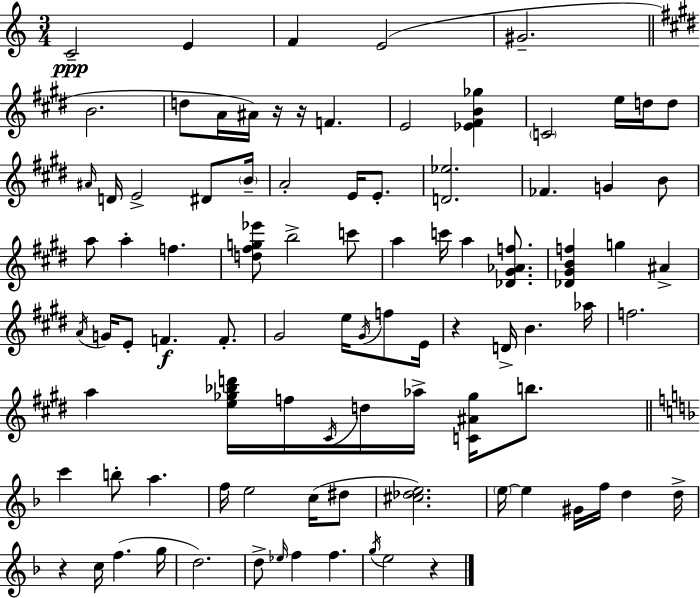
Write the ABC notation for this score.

X:1
T:
M:3/4
L:1/8
K:Am
!ppp!!tenuto!C4 E2 | F2 (E4 | !tenuto!^G6 ||
K:E
B6 | =d A/2 ^A/2) z/2 z/2 =F3 | E4 [_EFB_g]2 | =C4 e/2 =d/2 =d |
{^A/2} =D/2 !accent!E4 ^D !tenuto!B/2 | .A4 E/2 .E3/2 | [=D_e]6 | _F3 =G2 B |
a .a2 =f3 | [=df=g_e'] !accent!b4 =c' | a2 =c'/2 a2 [_DG_A=f]3/2 | [_DGB=f]2 =g2 !accent!^A2 |
{/A/2} =G/2 .E !f!=F3 .=F3/2 | G4 e/2 {/G/2} =f E/2 | z2 !accent!=D/2 B3 _a/2 | =f6 |
a2 [e_g_b=d']/2 =f/2 {/C/2} =d/2 !accent!_a/2 [=C^A_g]/2 =b3/2 ||
K:F
c'2 .=b a3 | f/2 e4 (c/2 ^d | [^c_de]6) | e/2- e2 ^G/2 f/2 d2 !accent!d/2 |
z2 c/2 (f3 g/2 | d6) | !accent!d {_e/2} f2 f3 | {/g/2} e4 z2 |]